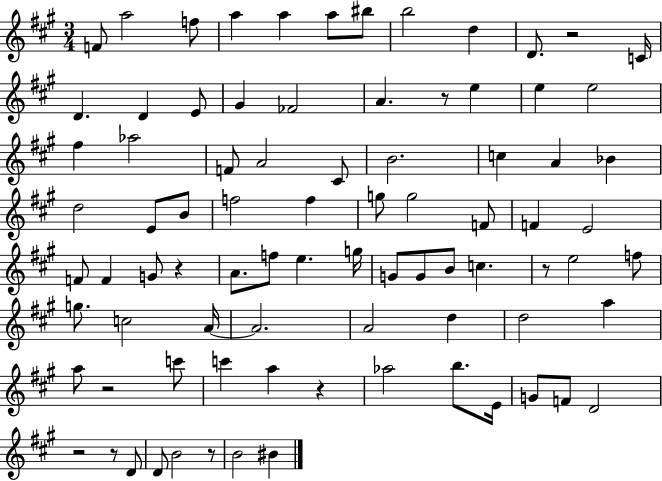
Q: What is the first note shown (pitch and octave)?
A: F4